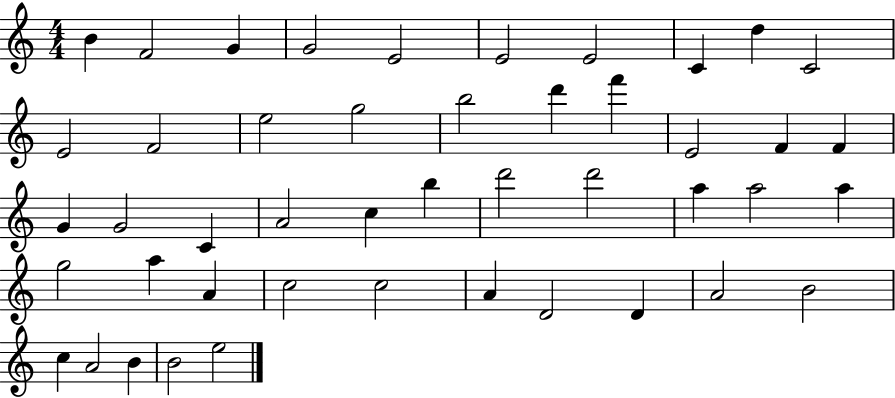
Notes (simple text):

B4/q F4/h G4/q G4/h E4/h E4/h E4/h C4/q D5/q C4/h E4/h F4/h E5/h G5/h B5/h D6/q F6/q E4/h F4/q F4/q G4/q G4/h C4/q A4/h C5/q B5/q D6/h D6/h A5/q A5/h A5/q G5/h A5/q A4/q C5/h C5/h A4/q D4/h D4/q A4/h B4/h C5/q A4/h B4/q B4/h E5/h